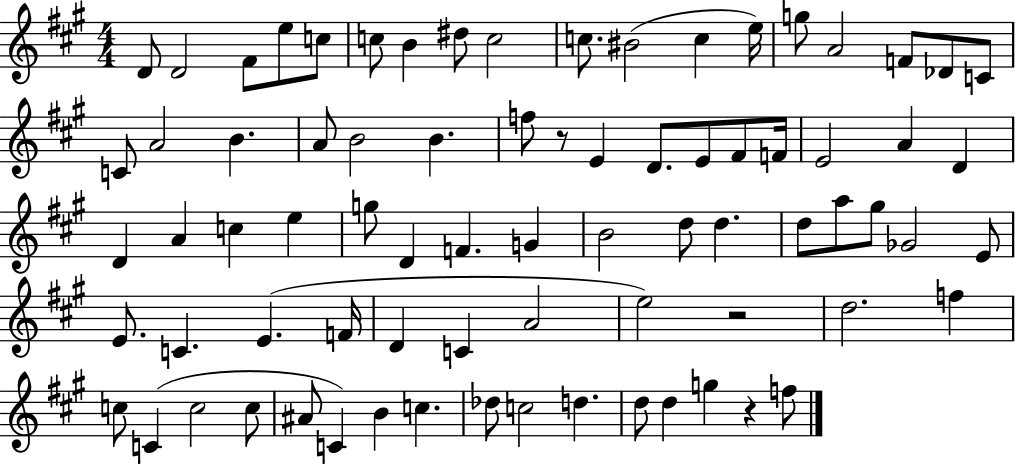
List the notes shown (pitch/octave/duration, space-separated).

D4/e D4/h F#4/e E5/e C5/e C5/e B4/q D#5/e C5/h C5/e. B#4/h C5/q E5/s G5/e A4/h F4/e Db4/e C4/e C4/e A4/h B4/q. A4/e B4/h B4/q. F5/e R/e E4/q D4/e. E4/e F#4/e F4/s E4/h A4/q D4/q D4/q A4/q C5/q E5/q G5/e D4/q F4/q. G4/q B4/h D5/e D5/q. D5/e A5/e G#5/e Gb4/h E4/e E4/e. C4/q. E4/q. F4/s D4/q C4/q A4/h E5/h R/h D5/h. F5/q C5/e C4/q C5/h C5/e A#4/e C4/q B4/q C5/q. Db5/e C5/h D5/q. D5/e D5/q G5/q R/q F5/e